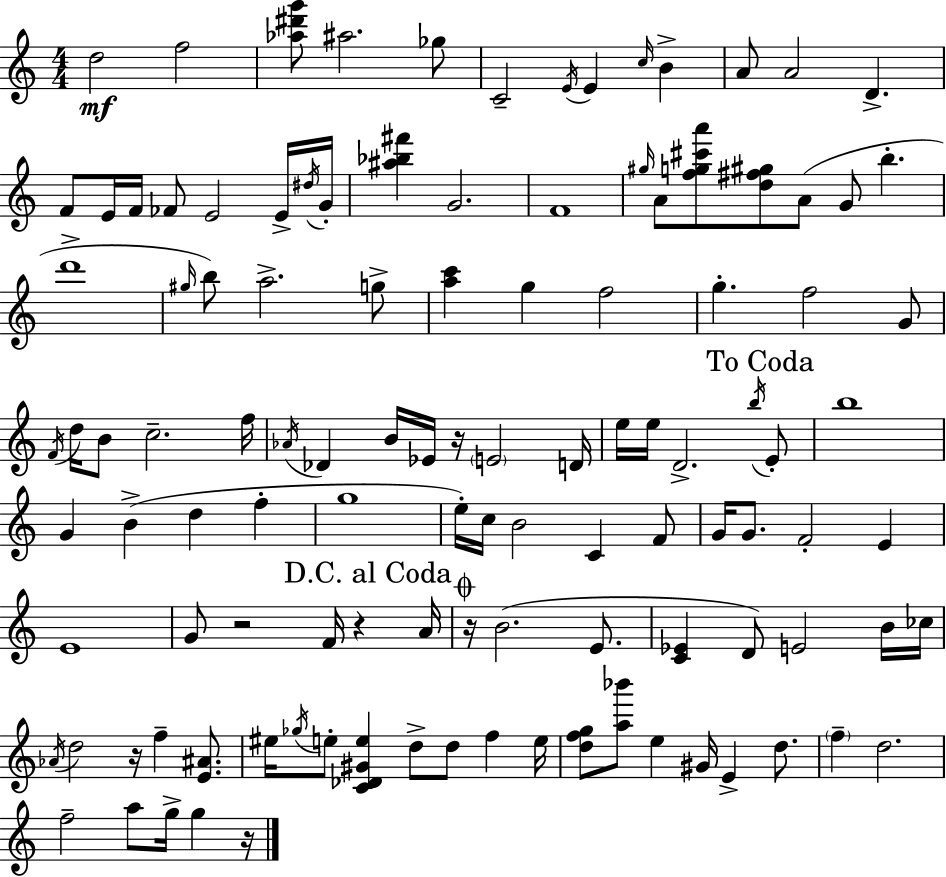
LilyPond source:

{
  \clef treble
  \numericTimeSignature
  \time 4/4
  \key a \minor
  d''2\mf f''2 | <aes'' dis''' g'''>8 ais''2. ges''8 | c'2-- \acciaccatura { e'16 } e'4 \grace { c''16 } b'4-> | a'8 a'2 d'4.-> | \break f'8 e'16 f'16 fes'8 e'2 e'16-> \acciaccatura { dis''16 } g'16-. | <ais'' bes'' fis'''>4 g'2. | f'1 | \grace { gis''16 } a'8 <f'' g'' cis''' a'''>8 <d'' fis'' gis''>8 a'8( g'8 b''4.-. | \break d'''1-> | \grace { gis''16 }) b''8 a''2.-> g''8-> | <a'' c'''>4 g''4 f''2 | g''4.-. f''2 g'8 | \break \acciaccatura { f'16 } d''16 b'8 c''2.-- f''16 | \acciaccatura { aes'16 } des'4 b'16 ees'16 r16 \parenthesize e'2 d'16 | e''16 e''16 d'2.-> \acciaccatura { b''16 } e'8-. | \once \override Score.RehearsalMark.break-visibility = #begin-of-line-invisible \once \override Score.RehearsalMark.self-alignment-X = #RIGHT \mark "To Coda" b''1 | \break g'4 b'4->( d''4 f''4-. | g''1 | e''16-.) c''16 b'2 c'4 f'8 | g'16 g'8. f'2-. e'4 | \break e'1 | g'8 r2 f'16 r4 a'16 | \once \override Score.RehearsalMark.break-visibility = #begin-of-line-invisible \once \override Score.RehearsalMark.self-alignment-X = #RIGHT \mark "D.C. al Coda" <>^\markup { \musicglyph "scripts.coda" } r16 b'2.( e'8. | <c' ees'>4 d'8) e'2 b'16 ces''16 | \break \acciaccatura { aes'16 } d''2 r16 f''4-- <e' ais'>8. | eis''16 \acciaccatura { ges''16 } e''8-. <c' des' gis' e''>4 d''8-> d''8 f''4 e''16 | <d'' f'' g''>8 <a'' bes'''>8 e''4 gis'16 e'4-> d''8. | \parenthesize f''4-- d''2. | \break f''2-- a''8 g''16-> g''4 r16 | \bar "|."
}